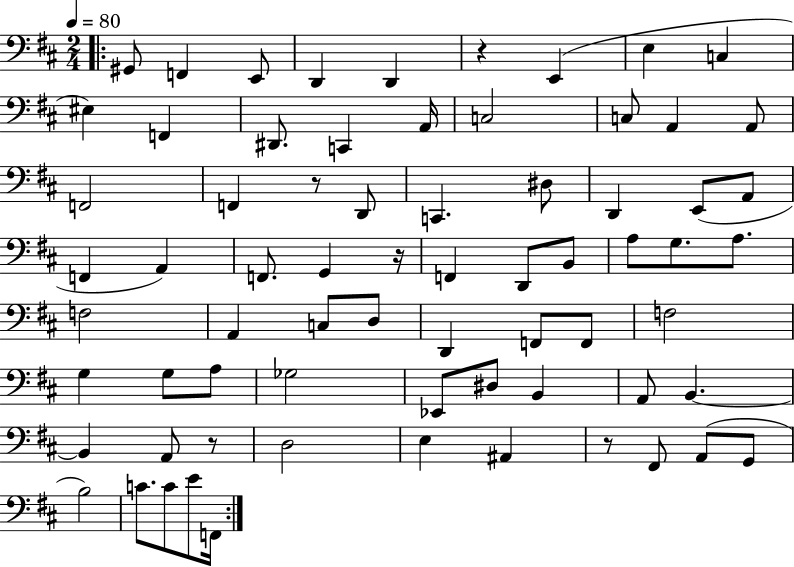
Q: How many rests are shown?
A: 5